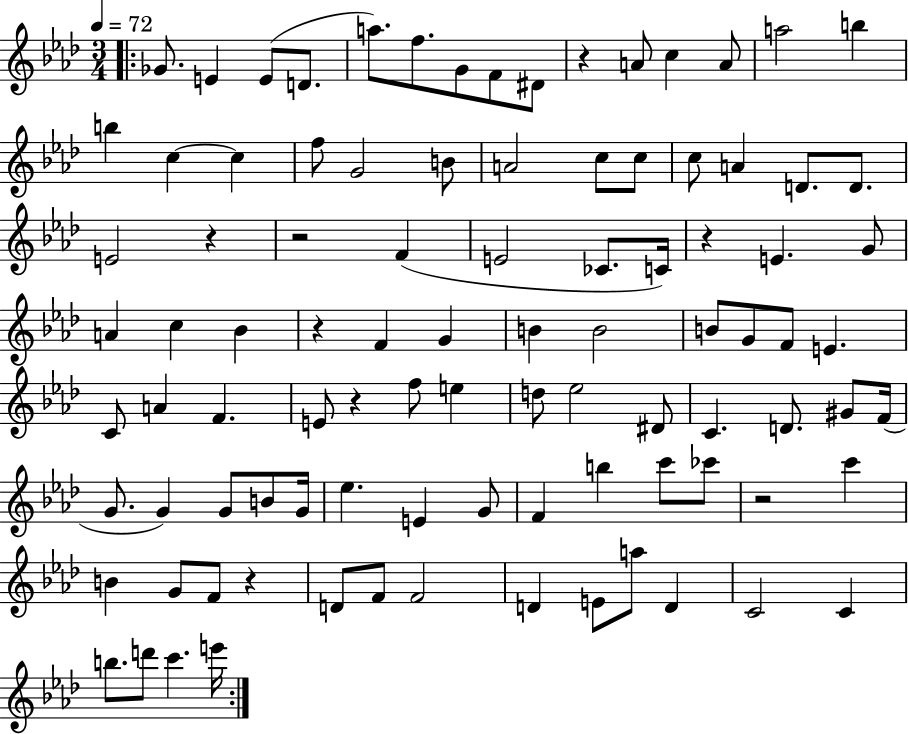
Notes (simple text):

Gb4/e. E4/q E4/e D4/e. A5/e. F5/e. G4/e F4/e D#4/e R/q A4/e C5/q A4/e A5/h B5/q B5/q C5/q C5/q F5/e G4/h B4/e A4/h C5/e C5/e C5/e A4/q D4/e. D4/e. E4/h R/q R/h F4/q E4/h Cb4/e. C4/s R/q E4/q. G4/e A4/q C5/q Bb4/q R/q F4/q G4/q B4/q B4/h B4/e G4/e F4/e E4/q. C4/e A4/q F4/q. E4/e R/q F5/e E5/q D5/e Eb5/h D#4/e C4/q. D4/e. G#4/e F4/s G4/e. G4/q G4/e B4/e G4/s Eb5/q. E4/q G4/e F4/q B5/q C6/e Cb6/e R/h C6/q B4/q G4/e F4/e R/q D4/e F4/e F4/h D4/q E4/e A5/e D4/q C4/h C4/q B5/e. D6/e C6/q. E6/s